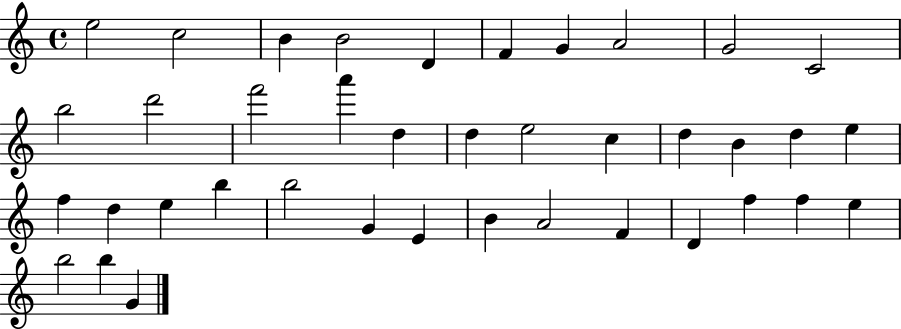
{
  \clef treble
  \time 4/4
  \defaultTimeSignature
  \key c \major
  e''2 c''2 | b'4 b'2 d'4 | f'4 g'4 a'2 | g'2 c'2 | \break b''2 d'''2 | f'''2 a'''4 d''4 | d''4 e''2 c''4 | d''4 b'4 d''4 e''4 | \break f''4 d''4 e''4 b''4 | b''2 g'4 e'4 | b'4 a'2 f'4 | d'4 f''4 f''4 e''4 | \break b''2 b''4 g'4 | \bar "|."
}